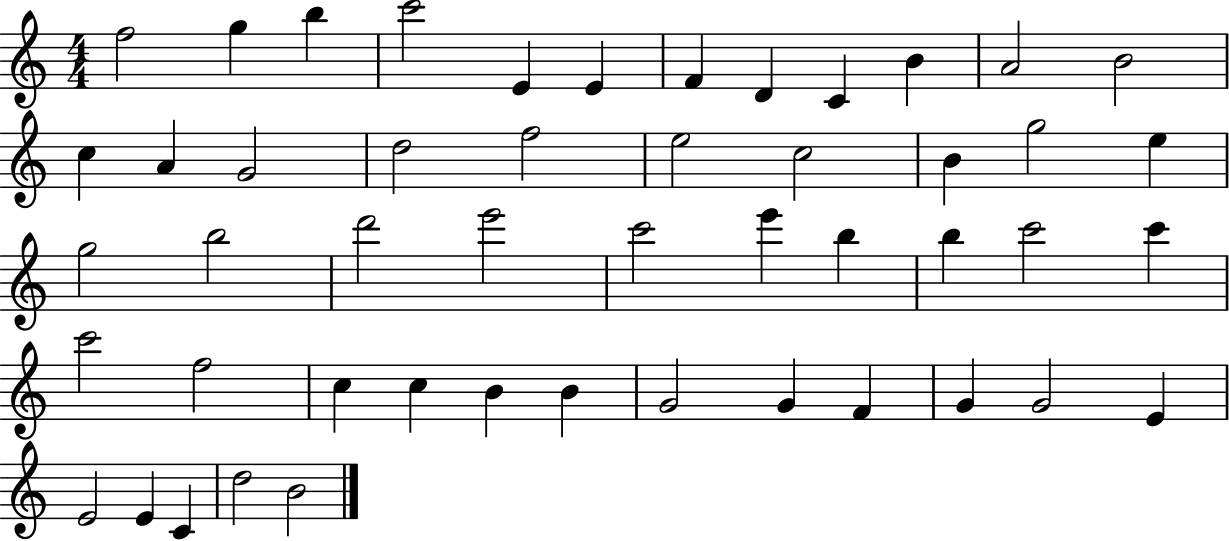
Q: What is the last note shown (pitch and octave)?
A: B4